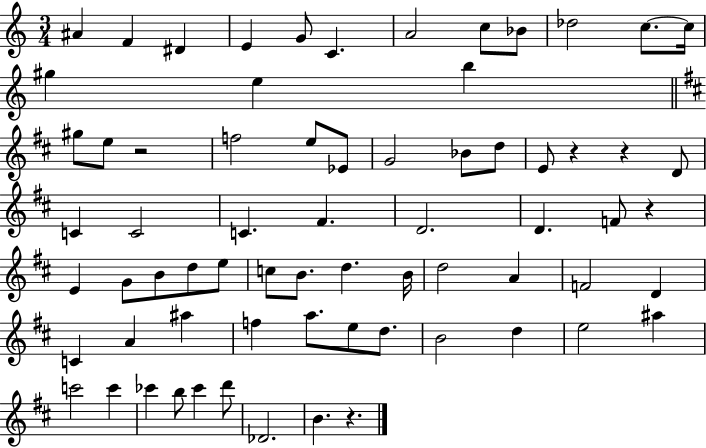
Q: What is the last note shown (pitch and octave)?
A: B4